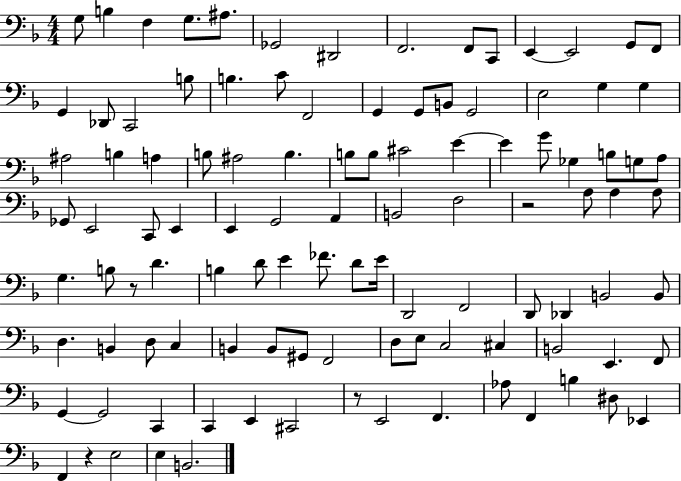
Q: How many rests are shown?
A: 4